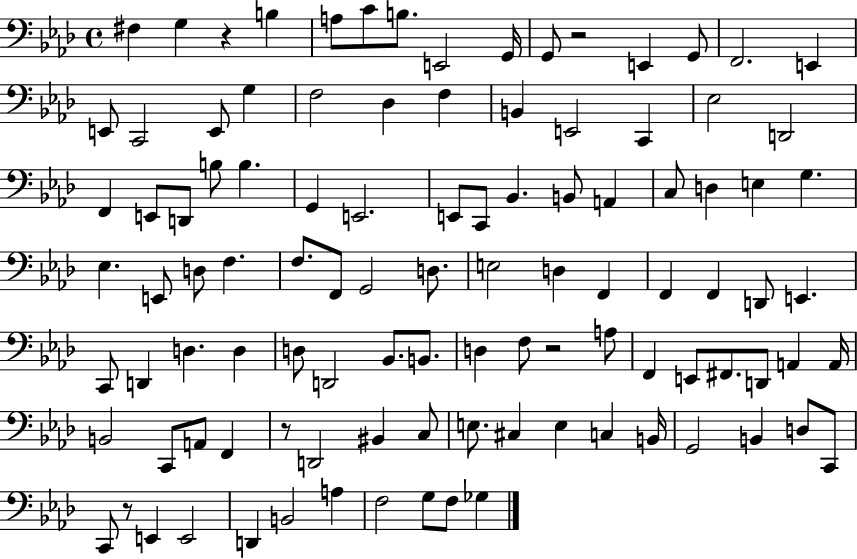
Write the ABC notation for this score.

X:1
T:
M:C
L:1/8
K:Ab clef=bass
^F,2 G,2 z2 =B,2 | =A, C =B,3/2 =E,,4 G,,/2 | G,, z4 =E,,2 G,, | F,,6 =E,,2 |
=E,, C,,4 =E,, G,2 | F,4 D,2 F,2 | =B,,2 =E,,4 C,,2 | E,4 =D,,4 |
F,,2 =E,, =D,, =B, =B,3 | G,,2 =E,,6 | =E,, C,, B,,3 =B,, =A,,2 | C, =D,2 =E,2 G,3 |
E,3 =E,, =D, F,3 | F,3/2 F,, G,,4 =D,3/2 | =E,4 =D,2 F,,2 | F,,2 F,,2 =D,, =E,,3 |
C,, =D,,2 =D,3 =D,2 | =D, =D,,4 B,,3/2 =B,,3/2 | =D,2 F, z4 =A, | F,,2 =E,, ^F,,3/2 =D,, =A,,2 =A,,/2 |
=B,,4 C,, =A,, F,,2 | z =D,,4 ^B,,2 C, | =E,3/2 ^C,2 =E,2 =C,2 =B,,/2 | G,,4 =B,,2 =D, C,, |
C,, z =E,,2 =E,,4 | =D,,2 =B,,4 =A,2 | F,4 G, F, _G,2 |]